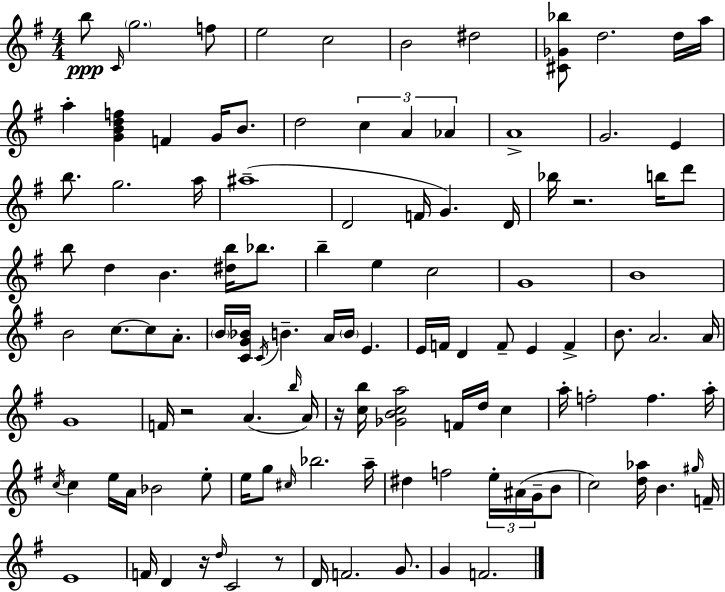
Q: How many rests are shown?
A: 5